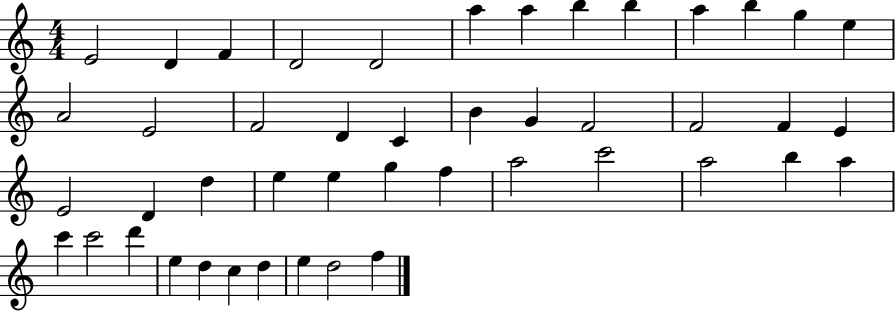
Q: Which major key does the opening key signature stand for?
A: C major